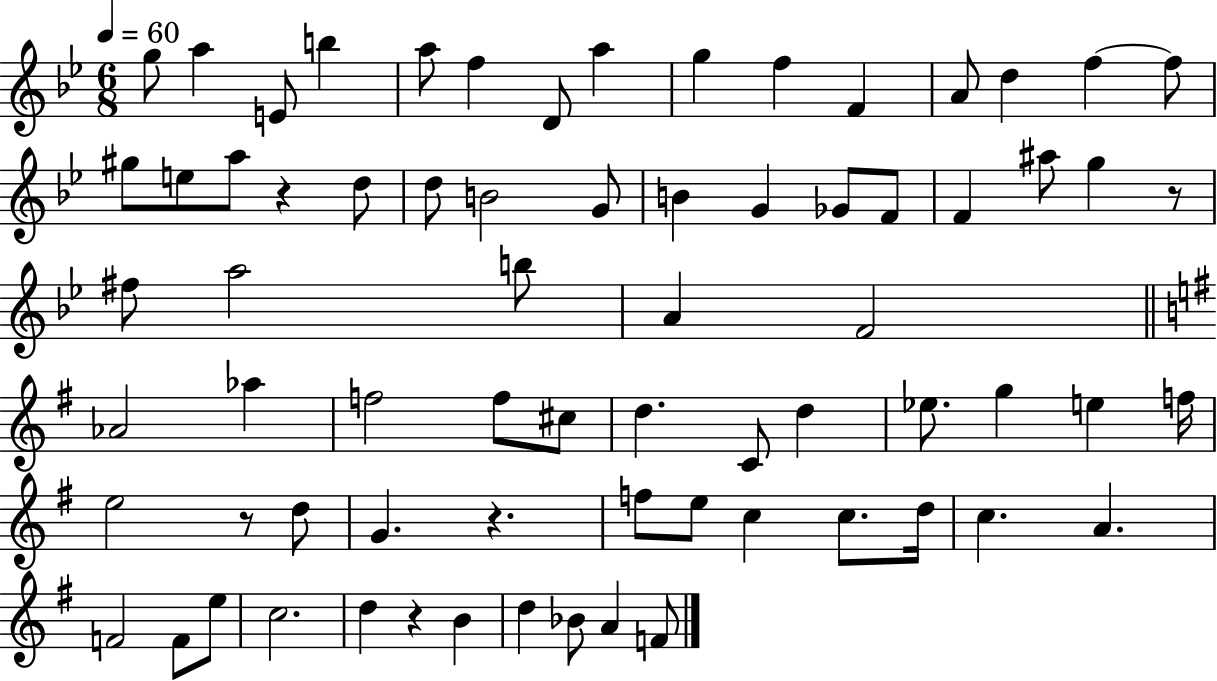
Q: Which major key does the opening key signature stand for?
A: Bb major